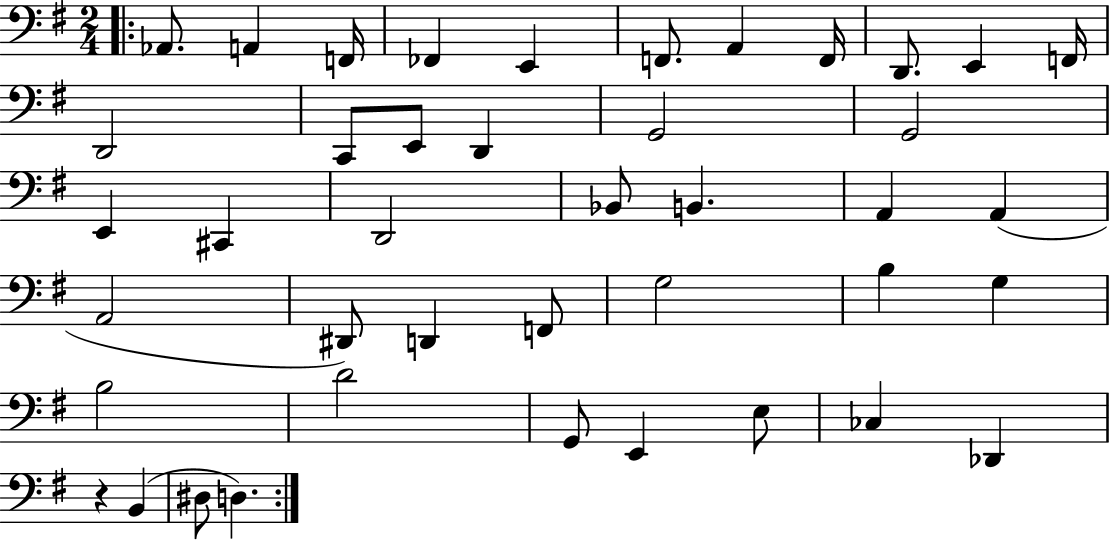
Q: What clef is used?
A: bass